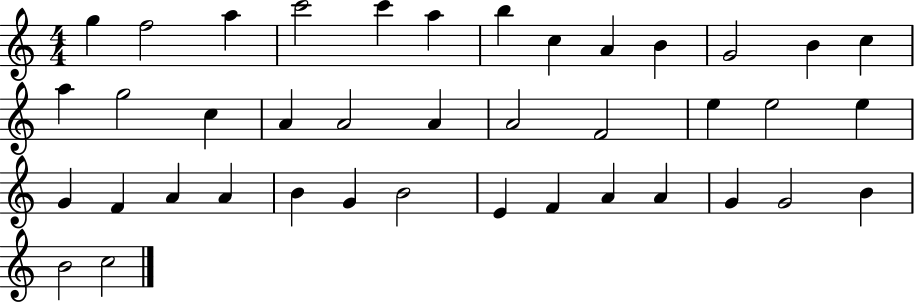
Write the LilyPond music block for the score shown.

{
  \clef treble
  \numericTimeSignature
  \time 4/4
  \key c \major
  g''4 f''2 a''4 | c'''2 c'''4 a''4 | b''4 c''4 a'4 b'4 | g'2 b'4 c''4 | \break a''4 g''2 c''4 | a'4 a'2 a'4 | a'2 f'2 | e''4 e''2 e''4 | \break g'4 f'4 a'4 a'4 | b'4 g'4 b'2 | e'4 f'4 a'4 a'4 | g'4 g'2 b'4 | \break b'2 c''2 | \bar "|."
}